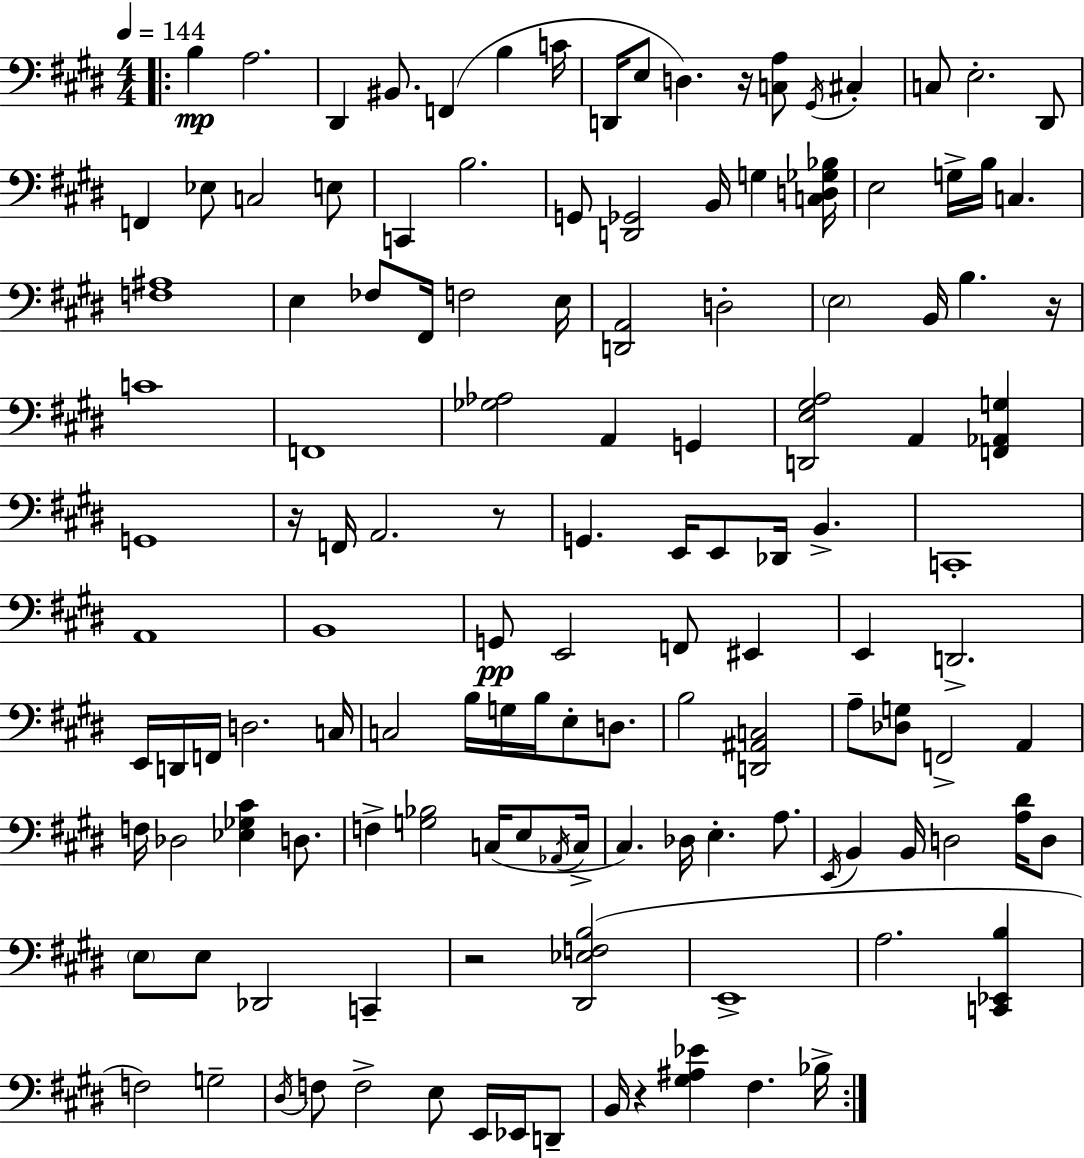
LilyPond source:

{
  \clef bass
  \numericTimeSignature
  \time 4/4
  \key e \major
  \tempo 4 = 144
  \repeat volta 2 { \bar ".|:" b4\mp a2. | dis,4 bis,8. f,4( b4 c'16 | d,16 e8 d4.) r16 <c a>8 \acciaccatura { gis,16 } cis4-. | c8 e2.-. dis,8 | \break f,4 ees8 c2 e8 | c,4 b2. | g,8 <d, ges,>2 b,16 g4 <c d ges bes>16 | e2 g16-> b16 c4. | \break <f ais>1 | e4 fes8 fis,16 f2 e16 | <d, a,>2 d2-. | \parenthesize e2 b,16 b4. r16 | \break c'1 | f,1 | <ges aes>2 a,4 g,4 | <d, e gis a>2 a,4 <f, aes, g>4 | \break g,1 | r16 f,16 a,2. r8 | g,4. e,16 e,8 des,16 b,4.-> | c,1-. | \break a,1 | b,1 | g,8\pp e,2 f,8 eis,4 | e,4 d,2.-> | \break e,16 d,16 f,16 d2. c16 | c2 b16 g16 b16 e8-. d8. | b2 <d, ais, c>2 | a8-- <des g>8 f,2-> a,4 | \break f16 des2 <ees ges cis'>4 d8. | f4-> <g bes>2 c16( e8 \acciaccatura { aes,16 } c16-> | cis4.) des16 e4.-. a8. | \acciaccatura { e,16 } b,4 b,16 d2 <a dis'>16 d8 | \break \parenthesize e8 e8 des,2 c,4-- | r2 <dis, ees f b>2( | e,1-> | a2. <c, ees, b>4 | \break f2) g2-- | \acciaccatura { dis16 } f8 f2-> e8 e,16 ees,16 d,8-- | b,16 r4 <gis ais ees'>4 fis4. bes16-> | }
}